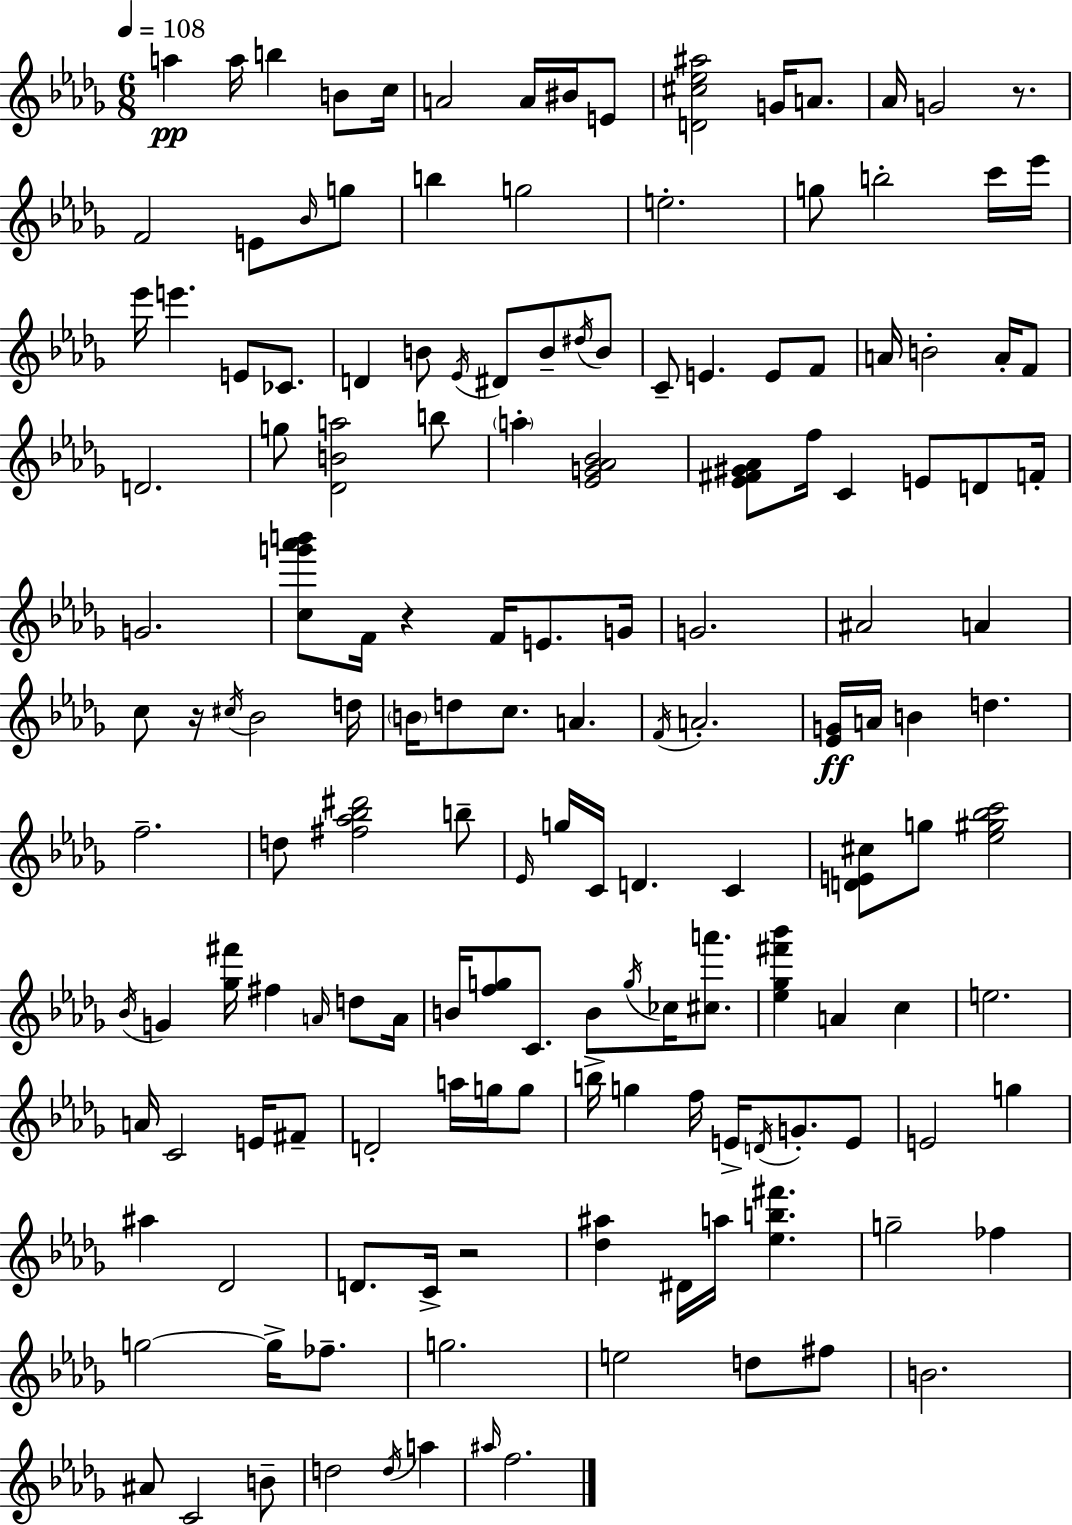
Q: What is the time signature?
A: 6/8